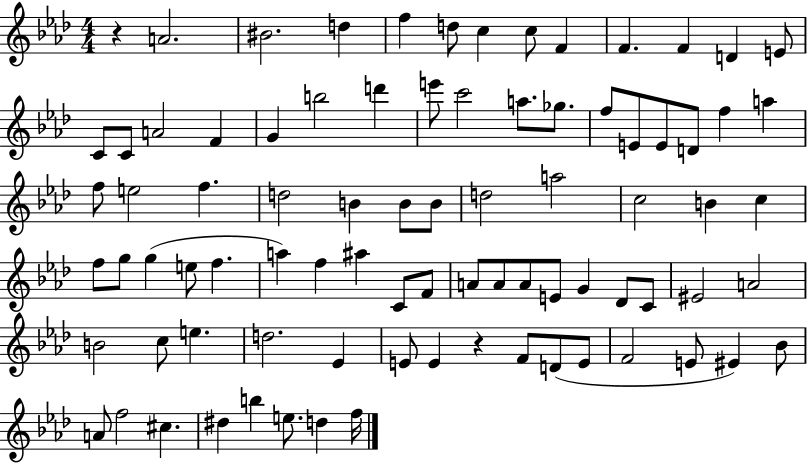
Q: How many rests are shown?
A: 2